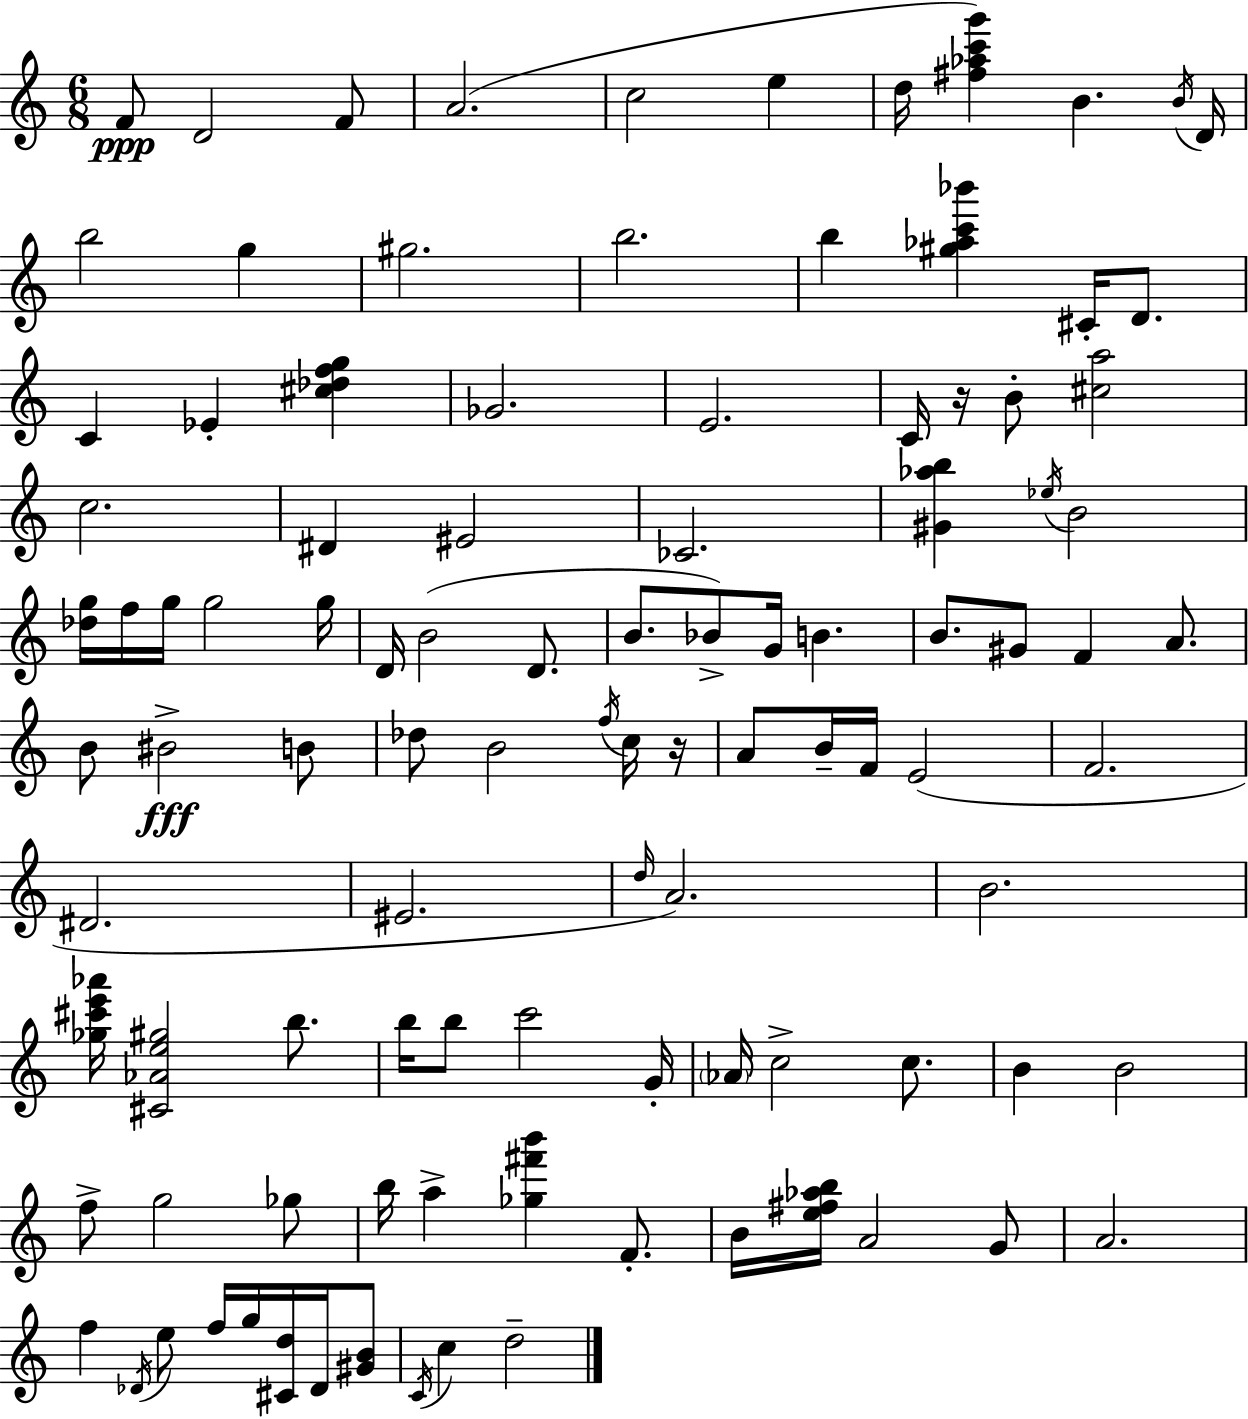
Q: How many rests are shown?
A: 2